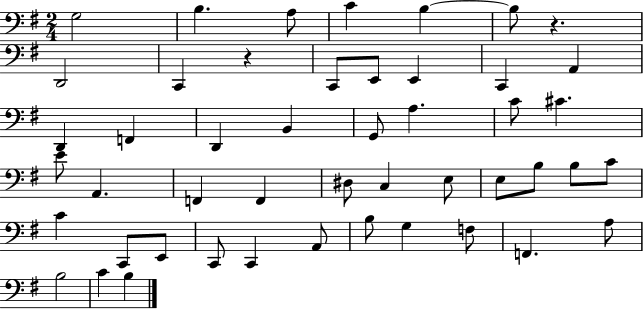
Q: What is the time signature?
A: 2/4